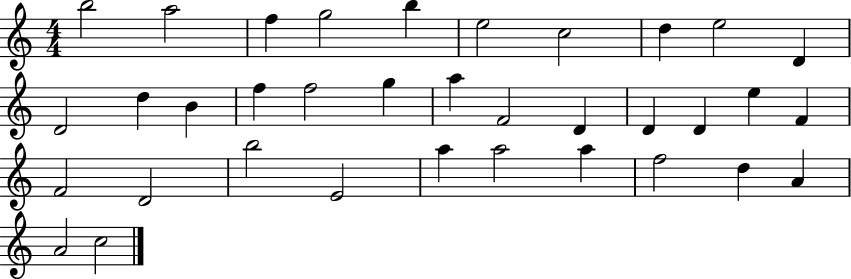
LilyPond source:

{
  \clef treble
  \numericTimeSignature
  \time 4/4
  \key c \major
  b''2 a''2 | f''4 g''2 b''4 | e''2 c''2 | d''4 e''2 d'4 | \break d'2 d''4 b'4 | f''4 f''2 g''4 | a''4 f'2 d'4 | d'4 d'4 e''4 f'4 | \break f'2 d'2 | b''2 e'2 | a''4 a''2 a''4 | f''2 d''4 a'4 | \break a'2 c''2 | \bar "|."
}